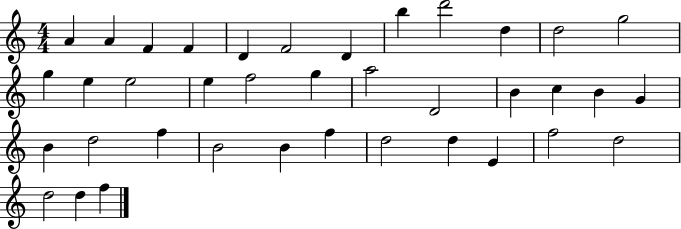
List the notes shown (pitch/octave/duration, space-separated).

A4/q A4/q F4/q F4/q D4/q F4/h D4/q B5/q D6/h D5/q D5/h G5/h G5/q E5/q E5/h E5/q F5/h G5/q A5/h D4/h B4/q C5/q B4/q G4/q B4/q D5/h F5/q B4/h B4/q F5/q D5/h D5/q E4/q F5/h D5/h D5/h D5/q F5/q